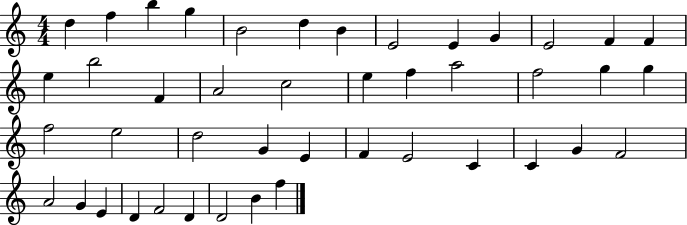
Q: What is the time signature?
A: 4/4